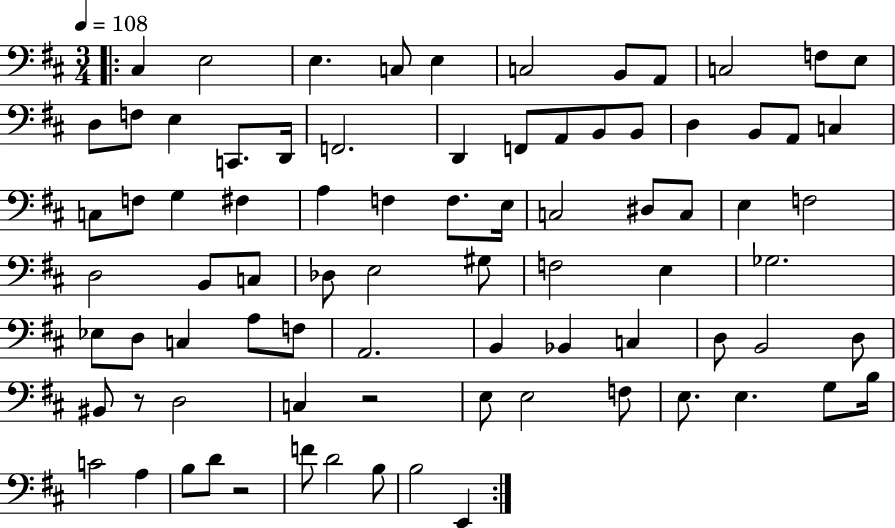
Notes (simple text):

C#3/q E3/h E3/q. C3/e E3/q C3/h B2/e A2/e C3/h F3/e E3/e D3/e F3/e E3/q C2/e. D2/s F2/h. D2/q F2/e A2/e B2/e B2/e D3/q B2/e A2/e C3/q C3/e F3/e G3/q F#3/q A3/q F3/q F3/e. E3/s C3/h D#3/e C3/e E3/q F3/h D3/h B2/e C3/e Db3/e E3/h G#3/e F3/h E3/q Gb3/h. Eb3/e D3/e C3/q A3/e F3/e A2/h. B2/q Bb2/q C3/q D3/e B2/h D3/e B#2/e R/e D3/h C3/q R/h E3/e E3/h F3/e E3/e. E3/q. G3/e B3/s C4/h A3/q B3/e D4/e R/h F4/e D4/h B3/e B3/h E2/q